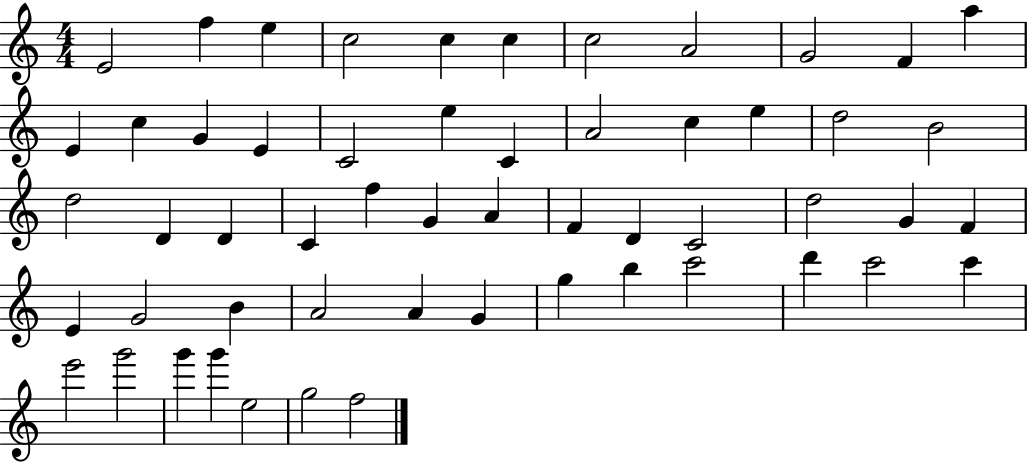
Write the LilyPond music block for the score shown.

{
  \clef treble
  \numericTimeSignature
  \time 4/4
  \key c \major
  e'2 f''4 e''4 | c''2 c''4 c''4 | c''2 a'2 | g'2 f'4 a''4 | \break e'4 c''4 g'4 e'4 | c'2 e''4 c'4 | a'2 c''4 e''4 | d''2 b'2 | \break d''2 d'4 d'4 | c'4 f''4 g'4 a'4 | f'4 d'4 c'2 | d''2 g'4 f'4 | \break e'4 g'2 b'4 | a'2 a'4 g'4 | g''4 b''4 c'''2 | d'''4 c'''2 c'''4 | \break e'''2 g'''2 | g'''4 g'''4 e''2 | g''2 f''2 | \bar "|."
}